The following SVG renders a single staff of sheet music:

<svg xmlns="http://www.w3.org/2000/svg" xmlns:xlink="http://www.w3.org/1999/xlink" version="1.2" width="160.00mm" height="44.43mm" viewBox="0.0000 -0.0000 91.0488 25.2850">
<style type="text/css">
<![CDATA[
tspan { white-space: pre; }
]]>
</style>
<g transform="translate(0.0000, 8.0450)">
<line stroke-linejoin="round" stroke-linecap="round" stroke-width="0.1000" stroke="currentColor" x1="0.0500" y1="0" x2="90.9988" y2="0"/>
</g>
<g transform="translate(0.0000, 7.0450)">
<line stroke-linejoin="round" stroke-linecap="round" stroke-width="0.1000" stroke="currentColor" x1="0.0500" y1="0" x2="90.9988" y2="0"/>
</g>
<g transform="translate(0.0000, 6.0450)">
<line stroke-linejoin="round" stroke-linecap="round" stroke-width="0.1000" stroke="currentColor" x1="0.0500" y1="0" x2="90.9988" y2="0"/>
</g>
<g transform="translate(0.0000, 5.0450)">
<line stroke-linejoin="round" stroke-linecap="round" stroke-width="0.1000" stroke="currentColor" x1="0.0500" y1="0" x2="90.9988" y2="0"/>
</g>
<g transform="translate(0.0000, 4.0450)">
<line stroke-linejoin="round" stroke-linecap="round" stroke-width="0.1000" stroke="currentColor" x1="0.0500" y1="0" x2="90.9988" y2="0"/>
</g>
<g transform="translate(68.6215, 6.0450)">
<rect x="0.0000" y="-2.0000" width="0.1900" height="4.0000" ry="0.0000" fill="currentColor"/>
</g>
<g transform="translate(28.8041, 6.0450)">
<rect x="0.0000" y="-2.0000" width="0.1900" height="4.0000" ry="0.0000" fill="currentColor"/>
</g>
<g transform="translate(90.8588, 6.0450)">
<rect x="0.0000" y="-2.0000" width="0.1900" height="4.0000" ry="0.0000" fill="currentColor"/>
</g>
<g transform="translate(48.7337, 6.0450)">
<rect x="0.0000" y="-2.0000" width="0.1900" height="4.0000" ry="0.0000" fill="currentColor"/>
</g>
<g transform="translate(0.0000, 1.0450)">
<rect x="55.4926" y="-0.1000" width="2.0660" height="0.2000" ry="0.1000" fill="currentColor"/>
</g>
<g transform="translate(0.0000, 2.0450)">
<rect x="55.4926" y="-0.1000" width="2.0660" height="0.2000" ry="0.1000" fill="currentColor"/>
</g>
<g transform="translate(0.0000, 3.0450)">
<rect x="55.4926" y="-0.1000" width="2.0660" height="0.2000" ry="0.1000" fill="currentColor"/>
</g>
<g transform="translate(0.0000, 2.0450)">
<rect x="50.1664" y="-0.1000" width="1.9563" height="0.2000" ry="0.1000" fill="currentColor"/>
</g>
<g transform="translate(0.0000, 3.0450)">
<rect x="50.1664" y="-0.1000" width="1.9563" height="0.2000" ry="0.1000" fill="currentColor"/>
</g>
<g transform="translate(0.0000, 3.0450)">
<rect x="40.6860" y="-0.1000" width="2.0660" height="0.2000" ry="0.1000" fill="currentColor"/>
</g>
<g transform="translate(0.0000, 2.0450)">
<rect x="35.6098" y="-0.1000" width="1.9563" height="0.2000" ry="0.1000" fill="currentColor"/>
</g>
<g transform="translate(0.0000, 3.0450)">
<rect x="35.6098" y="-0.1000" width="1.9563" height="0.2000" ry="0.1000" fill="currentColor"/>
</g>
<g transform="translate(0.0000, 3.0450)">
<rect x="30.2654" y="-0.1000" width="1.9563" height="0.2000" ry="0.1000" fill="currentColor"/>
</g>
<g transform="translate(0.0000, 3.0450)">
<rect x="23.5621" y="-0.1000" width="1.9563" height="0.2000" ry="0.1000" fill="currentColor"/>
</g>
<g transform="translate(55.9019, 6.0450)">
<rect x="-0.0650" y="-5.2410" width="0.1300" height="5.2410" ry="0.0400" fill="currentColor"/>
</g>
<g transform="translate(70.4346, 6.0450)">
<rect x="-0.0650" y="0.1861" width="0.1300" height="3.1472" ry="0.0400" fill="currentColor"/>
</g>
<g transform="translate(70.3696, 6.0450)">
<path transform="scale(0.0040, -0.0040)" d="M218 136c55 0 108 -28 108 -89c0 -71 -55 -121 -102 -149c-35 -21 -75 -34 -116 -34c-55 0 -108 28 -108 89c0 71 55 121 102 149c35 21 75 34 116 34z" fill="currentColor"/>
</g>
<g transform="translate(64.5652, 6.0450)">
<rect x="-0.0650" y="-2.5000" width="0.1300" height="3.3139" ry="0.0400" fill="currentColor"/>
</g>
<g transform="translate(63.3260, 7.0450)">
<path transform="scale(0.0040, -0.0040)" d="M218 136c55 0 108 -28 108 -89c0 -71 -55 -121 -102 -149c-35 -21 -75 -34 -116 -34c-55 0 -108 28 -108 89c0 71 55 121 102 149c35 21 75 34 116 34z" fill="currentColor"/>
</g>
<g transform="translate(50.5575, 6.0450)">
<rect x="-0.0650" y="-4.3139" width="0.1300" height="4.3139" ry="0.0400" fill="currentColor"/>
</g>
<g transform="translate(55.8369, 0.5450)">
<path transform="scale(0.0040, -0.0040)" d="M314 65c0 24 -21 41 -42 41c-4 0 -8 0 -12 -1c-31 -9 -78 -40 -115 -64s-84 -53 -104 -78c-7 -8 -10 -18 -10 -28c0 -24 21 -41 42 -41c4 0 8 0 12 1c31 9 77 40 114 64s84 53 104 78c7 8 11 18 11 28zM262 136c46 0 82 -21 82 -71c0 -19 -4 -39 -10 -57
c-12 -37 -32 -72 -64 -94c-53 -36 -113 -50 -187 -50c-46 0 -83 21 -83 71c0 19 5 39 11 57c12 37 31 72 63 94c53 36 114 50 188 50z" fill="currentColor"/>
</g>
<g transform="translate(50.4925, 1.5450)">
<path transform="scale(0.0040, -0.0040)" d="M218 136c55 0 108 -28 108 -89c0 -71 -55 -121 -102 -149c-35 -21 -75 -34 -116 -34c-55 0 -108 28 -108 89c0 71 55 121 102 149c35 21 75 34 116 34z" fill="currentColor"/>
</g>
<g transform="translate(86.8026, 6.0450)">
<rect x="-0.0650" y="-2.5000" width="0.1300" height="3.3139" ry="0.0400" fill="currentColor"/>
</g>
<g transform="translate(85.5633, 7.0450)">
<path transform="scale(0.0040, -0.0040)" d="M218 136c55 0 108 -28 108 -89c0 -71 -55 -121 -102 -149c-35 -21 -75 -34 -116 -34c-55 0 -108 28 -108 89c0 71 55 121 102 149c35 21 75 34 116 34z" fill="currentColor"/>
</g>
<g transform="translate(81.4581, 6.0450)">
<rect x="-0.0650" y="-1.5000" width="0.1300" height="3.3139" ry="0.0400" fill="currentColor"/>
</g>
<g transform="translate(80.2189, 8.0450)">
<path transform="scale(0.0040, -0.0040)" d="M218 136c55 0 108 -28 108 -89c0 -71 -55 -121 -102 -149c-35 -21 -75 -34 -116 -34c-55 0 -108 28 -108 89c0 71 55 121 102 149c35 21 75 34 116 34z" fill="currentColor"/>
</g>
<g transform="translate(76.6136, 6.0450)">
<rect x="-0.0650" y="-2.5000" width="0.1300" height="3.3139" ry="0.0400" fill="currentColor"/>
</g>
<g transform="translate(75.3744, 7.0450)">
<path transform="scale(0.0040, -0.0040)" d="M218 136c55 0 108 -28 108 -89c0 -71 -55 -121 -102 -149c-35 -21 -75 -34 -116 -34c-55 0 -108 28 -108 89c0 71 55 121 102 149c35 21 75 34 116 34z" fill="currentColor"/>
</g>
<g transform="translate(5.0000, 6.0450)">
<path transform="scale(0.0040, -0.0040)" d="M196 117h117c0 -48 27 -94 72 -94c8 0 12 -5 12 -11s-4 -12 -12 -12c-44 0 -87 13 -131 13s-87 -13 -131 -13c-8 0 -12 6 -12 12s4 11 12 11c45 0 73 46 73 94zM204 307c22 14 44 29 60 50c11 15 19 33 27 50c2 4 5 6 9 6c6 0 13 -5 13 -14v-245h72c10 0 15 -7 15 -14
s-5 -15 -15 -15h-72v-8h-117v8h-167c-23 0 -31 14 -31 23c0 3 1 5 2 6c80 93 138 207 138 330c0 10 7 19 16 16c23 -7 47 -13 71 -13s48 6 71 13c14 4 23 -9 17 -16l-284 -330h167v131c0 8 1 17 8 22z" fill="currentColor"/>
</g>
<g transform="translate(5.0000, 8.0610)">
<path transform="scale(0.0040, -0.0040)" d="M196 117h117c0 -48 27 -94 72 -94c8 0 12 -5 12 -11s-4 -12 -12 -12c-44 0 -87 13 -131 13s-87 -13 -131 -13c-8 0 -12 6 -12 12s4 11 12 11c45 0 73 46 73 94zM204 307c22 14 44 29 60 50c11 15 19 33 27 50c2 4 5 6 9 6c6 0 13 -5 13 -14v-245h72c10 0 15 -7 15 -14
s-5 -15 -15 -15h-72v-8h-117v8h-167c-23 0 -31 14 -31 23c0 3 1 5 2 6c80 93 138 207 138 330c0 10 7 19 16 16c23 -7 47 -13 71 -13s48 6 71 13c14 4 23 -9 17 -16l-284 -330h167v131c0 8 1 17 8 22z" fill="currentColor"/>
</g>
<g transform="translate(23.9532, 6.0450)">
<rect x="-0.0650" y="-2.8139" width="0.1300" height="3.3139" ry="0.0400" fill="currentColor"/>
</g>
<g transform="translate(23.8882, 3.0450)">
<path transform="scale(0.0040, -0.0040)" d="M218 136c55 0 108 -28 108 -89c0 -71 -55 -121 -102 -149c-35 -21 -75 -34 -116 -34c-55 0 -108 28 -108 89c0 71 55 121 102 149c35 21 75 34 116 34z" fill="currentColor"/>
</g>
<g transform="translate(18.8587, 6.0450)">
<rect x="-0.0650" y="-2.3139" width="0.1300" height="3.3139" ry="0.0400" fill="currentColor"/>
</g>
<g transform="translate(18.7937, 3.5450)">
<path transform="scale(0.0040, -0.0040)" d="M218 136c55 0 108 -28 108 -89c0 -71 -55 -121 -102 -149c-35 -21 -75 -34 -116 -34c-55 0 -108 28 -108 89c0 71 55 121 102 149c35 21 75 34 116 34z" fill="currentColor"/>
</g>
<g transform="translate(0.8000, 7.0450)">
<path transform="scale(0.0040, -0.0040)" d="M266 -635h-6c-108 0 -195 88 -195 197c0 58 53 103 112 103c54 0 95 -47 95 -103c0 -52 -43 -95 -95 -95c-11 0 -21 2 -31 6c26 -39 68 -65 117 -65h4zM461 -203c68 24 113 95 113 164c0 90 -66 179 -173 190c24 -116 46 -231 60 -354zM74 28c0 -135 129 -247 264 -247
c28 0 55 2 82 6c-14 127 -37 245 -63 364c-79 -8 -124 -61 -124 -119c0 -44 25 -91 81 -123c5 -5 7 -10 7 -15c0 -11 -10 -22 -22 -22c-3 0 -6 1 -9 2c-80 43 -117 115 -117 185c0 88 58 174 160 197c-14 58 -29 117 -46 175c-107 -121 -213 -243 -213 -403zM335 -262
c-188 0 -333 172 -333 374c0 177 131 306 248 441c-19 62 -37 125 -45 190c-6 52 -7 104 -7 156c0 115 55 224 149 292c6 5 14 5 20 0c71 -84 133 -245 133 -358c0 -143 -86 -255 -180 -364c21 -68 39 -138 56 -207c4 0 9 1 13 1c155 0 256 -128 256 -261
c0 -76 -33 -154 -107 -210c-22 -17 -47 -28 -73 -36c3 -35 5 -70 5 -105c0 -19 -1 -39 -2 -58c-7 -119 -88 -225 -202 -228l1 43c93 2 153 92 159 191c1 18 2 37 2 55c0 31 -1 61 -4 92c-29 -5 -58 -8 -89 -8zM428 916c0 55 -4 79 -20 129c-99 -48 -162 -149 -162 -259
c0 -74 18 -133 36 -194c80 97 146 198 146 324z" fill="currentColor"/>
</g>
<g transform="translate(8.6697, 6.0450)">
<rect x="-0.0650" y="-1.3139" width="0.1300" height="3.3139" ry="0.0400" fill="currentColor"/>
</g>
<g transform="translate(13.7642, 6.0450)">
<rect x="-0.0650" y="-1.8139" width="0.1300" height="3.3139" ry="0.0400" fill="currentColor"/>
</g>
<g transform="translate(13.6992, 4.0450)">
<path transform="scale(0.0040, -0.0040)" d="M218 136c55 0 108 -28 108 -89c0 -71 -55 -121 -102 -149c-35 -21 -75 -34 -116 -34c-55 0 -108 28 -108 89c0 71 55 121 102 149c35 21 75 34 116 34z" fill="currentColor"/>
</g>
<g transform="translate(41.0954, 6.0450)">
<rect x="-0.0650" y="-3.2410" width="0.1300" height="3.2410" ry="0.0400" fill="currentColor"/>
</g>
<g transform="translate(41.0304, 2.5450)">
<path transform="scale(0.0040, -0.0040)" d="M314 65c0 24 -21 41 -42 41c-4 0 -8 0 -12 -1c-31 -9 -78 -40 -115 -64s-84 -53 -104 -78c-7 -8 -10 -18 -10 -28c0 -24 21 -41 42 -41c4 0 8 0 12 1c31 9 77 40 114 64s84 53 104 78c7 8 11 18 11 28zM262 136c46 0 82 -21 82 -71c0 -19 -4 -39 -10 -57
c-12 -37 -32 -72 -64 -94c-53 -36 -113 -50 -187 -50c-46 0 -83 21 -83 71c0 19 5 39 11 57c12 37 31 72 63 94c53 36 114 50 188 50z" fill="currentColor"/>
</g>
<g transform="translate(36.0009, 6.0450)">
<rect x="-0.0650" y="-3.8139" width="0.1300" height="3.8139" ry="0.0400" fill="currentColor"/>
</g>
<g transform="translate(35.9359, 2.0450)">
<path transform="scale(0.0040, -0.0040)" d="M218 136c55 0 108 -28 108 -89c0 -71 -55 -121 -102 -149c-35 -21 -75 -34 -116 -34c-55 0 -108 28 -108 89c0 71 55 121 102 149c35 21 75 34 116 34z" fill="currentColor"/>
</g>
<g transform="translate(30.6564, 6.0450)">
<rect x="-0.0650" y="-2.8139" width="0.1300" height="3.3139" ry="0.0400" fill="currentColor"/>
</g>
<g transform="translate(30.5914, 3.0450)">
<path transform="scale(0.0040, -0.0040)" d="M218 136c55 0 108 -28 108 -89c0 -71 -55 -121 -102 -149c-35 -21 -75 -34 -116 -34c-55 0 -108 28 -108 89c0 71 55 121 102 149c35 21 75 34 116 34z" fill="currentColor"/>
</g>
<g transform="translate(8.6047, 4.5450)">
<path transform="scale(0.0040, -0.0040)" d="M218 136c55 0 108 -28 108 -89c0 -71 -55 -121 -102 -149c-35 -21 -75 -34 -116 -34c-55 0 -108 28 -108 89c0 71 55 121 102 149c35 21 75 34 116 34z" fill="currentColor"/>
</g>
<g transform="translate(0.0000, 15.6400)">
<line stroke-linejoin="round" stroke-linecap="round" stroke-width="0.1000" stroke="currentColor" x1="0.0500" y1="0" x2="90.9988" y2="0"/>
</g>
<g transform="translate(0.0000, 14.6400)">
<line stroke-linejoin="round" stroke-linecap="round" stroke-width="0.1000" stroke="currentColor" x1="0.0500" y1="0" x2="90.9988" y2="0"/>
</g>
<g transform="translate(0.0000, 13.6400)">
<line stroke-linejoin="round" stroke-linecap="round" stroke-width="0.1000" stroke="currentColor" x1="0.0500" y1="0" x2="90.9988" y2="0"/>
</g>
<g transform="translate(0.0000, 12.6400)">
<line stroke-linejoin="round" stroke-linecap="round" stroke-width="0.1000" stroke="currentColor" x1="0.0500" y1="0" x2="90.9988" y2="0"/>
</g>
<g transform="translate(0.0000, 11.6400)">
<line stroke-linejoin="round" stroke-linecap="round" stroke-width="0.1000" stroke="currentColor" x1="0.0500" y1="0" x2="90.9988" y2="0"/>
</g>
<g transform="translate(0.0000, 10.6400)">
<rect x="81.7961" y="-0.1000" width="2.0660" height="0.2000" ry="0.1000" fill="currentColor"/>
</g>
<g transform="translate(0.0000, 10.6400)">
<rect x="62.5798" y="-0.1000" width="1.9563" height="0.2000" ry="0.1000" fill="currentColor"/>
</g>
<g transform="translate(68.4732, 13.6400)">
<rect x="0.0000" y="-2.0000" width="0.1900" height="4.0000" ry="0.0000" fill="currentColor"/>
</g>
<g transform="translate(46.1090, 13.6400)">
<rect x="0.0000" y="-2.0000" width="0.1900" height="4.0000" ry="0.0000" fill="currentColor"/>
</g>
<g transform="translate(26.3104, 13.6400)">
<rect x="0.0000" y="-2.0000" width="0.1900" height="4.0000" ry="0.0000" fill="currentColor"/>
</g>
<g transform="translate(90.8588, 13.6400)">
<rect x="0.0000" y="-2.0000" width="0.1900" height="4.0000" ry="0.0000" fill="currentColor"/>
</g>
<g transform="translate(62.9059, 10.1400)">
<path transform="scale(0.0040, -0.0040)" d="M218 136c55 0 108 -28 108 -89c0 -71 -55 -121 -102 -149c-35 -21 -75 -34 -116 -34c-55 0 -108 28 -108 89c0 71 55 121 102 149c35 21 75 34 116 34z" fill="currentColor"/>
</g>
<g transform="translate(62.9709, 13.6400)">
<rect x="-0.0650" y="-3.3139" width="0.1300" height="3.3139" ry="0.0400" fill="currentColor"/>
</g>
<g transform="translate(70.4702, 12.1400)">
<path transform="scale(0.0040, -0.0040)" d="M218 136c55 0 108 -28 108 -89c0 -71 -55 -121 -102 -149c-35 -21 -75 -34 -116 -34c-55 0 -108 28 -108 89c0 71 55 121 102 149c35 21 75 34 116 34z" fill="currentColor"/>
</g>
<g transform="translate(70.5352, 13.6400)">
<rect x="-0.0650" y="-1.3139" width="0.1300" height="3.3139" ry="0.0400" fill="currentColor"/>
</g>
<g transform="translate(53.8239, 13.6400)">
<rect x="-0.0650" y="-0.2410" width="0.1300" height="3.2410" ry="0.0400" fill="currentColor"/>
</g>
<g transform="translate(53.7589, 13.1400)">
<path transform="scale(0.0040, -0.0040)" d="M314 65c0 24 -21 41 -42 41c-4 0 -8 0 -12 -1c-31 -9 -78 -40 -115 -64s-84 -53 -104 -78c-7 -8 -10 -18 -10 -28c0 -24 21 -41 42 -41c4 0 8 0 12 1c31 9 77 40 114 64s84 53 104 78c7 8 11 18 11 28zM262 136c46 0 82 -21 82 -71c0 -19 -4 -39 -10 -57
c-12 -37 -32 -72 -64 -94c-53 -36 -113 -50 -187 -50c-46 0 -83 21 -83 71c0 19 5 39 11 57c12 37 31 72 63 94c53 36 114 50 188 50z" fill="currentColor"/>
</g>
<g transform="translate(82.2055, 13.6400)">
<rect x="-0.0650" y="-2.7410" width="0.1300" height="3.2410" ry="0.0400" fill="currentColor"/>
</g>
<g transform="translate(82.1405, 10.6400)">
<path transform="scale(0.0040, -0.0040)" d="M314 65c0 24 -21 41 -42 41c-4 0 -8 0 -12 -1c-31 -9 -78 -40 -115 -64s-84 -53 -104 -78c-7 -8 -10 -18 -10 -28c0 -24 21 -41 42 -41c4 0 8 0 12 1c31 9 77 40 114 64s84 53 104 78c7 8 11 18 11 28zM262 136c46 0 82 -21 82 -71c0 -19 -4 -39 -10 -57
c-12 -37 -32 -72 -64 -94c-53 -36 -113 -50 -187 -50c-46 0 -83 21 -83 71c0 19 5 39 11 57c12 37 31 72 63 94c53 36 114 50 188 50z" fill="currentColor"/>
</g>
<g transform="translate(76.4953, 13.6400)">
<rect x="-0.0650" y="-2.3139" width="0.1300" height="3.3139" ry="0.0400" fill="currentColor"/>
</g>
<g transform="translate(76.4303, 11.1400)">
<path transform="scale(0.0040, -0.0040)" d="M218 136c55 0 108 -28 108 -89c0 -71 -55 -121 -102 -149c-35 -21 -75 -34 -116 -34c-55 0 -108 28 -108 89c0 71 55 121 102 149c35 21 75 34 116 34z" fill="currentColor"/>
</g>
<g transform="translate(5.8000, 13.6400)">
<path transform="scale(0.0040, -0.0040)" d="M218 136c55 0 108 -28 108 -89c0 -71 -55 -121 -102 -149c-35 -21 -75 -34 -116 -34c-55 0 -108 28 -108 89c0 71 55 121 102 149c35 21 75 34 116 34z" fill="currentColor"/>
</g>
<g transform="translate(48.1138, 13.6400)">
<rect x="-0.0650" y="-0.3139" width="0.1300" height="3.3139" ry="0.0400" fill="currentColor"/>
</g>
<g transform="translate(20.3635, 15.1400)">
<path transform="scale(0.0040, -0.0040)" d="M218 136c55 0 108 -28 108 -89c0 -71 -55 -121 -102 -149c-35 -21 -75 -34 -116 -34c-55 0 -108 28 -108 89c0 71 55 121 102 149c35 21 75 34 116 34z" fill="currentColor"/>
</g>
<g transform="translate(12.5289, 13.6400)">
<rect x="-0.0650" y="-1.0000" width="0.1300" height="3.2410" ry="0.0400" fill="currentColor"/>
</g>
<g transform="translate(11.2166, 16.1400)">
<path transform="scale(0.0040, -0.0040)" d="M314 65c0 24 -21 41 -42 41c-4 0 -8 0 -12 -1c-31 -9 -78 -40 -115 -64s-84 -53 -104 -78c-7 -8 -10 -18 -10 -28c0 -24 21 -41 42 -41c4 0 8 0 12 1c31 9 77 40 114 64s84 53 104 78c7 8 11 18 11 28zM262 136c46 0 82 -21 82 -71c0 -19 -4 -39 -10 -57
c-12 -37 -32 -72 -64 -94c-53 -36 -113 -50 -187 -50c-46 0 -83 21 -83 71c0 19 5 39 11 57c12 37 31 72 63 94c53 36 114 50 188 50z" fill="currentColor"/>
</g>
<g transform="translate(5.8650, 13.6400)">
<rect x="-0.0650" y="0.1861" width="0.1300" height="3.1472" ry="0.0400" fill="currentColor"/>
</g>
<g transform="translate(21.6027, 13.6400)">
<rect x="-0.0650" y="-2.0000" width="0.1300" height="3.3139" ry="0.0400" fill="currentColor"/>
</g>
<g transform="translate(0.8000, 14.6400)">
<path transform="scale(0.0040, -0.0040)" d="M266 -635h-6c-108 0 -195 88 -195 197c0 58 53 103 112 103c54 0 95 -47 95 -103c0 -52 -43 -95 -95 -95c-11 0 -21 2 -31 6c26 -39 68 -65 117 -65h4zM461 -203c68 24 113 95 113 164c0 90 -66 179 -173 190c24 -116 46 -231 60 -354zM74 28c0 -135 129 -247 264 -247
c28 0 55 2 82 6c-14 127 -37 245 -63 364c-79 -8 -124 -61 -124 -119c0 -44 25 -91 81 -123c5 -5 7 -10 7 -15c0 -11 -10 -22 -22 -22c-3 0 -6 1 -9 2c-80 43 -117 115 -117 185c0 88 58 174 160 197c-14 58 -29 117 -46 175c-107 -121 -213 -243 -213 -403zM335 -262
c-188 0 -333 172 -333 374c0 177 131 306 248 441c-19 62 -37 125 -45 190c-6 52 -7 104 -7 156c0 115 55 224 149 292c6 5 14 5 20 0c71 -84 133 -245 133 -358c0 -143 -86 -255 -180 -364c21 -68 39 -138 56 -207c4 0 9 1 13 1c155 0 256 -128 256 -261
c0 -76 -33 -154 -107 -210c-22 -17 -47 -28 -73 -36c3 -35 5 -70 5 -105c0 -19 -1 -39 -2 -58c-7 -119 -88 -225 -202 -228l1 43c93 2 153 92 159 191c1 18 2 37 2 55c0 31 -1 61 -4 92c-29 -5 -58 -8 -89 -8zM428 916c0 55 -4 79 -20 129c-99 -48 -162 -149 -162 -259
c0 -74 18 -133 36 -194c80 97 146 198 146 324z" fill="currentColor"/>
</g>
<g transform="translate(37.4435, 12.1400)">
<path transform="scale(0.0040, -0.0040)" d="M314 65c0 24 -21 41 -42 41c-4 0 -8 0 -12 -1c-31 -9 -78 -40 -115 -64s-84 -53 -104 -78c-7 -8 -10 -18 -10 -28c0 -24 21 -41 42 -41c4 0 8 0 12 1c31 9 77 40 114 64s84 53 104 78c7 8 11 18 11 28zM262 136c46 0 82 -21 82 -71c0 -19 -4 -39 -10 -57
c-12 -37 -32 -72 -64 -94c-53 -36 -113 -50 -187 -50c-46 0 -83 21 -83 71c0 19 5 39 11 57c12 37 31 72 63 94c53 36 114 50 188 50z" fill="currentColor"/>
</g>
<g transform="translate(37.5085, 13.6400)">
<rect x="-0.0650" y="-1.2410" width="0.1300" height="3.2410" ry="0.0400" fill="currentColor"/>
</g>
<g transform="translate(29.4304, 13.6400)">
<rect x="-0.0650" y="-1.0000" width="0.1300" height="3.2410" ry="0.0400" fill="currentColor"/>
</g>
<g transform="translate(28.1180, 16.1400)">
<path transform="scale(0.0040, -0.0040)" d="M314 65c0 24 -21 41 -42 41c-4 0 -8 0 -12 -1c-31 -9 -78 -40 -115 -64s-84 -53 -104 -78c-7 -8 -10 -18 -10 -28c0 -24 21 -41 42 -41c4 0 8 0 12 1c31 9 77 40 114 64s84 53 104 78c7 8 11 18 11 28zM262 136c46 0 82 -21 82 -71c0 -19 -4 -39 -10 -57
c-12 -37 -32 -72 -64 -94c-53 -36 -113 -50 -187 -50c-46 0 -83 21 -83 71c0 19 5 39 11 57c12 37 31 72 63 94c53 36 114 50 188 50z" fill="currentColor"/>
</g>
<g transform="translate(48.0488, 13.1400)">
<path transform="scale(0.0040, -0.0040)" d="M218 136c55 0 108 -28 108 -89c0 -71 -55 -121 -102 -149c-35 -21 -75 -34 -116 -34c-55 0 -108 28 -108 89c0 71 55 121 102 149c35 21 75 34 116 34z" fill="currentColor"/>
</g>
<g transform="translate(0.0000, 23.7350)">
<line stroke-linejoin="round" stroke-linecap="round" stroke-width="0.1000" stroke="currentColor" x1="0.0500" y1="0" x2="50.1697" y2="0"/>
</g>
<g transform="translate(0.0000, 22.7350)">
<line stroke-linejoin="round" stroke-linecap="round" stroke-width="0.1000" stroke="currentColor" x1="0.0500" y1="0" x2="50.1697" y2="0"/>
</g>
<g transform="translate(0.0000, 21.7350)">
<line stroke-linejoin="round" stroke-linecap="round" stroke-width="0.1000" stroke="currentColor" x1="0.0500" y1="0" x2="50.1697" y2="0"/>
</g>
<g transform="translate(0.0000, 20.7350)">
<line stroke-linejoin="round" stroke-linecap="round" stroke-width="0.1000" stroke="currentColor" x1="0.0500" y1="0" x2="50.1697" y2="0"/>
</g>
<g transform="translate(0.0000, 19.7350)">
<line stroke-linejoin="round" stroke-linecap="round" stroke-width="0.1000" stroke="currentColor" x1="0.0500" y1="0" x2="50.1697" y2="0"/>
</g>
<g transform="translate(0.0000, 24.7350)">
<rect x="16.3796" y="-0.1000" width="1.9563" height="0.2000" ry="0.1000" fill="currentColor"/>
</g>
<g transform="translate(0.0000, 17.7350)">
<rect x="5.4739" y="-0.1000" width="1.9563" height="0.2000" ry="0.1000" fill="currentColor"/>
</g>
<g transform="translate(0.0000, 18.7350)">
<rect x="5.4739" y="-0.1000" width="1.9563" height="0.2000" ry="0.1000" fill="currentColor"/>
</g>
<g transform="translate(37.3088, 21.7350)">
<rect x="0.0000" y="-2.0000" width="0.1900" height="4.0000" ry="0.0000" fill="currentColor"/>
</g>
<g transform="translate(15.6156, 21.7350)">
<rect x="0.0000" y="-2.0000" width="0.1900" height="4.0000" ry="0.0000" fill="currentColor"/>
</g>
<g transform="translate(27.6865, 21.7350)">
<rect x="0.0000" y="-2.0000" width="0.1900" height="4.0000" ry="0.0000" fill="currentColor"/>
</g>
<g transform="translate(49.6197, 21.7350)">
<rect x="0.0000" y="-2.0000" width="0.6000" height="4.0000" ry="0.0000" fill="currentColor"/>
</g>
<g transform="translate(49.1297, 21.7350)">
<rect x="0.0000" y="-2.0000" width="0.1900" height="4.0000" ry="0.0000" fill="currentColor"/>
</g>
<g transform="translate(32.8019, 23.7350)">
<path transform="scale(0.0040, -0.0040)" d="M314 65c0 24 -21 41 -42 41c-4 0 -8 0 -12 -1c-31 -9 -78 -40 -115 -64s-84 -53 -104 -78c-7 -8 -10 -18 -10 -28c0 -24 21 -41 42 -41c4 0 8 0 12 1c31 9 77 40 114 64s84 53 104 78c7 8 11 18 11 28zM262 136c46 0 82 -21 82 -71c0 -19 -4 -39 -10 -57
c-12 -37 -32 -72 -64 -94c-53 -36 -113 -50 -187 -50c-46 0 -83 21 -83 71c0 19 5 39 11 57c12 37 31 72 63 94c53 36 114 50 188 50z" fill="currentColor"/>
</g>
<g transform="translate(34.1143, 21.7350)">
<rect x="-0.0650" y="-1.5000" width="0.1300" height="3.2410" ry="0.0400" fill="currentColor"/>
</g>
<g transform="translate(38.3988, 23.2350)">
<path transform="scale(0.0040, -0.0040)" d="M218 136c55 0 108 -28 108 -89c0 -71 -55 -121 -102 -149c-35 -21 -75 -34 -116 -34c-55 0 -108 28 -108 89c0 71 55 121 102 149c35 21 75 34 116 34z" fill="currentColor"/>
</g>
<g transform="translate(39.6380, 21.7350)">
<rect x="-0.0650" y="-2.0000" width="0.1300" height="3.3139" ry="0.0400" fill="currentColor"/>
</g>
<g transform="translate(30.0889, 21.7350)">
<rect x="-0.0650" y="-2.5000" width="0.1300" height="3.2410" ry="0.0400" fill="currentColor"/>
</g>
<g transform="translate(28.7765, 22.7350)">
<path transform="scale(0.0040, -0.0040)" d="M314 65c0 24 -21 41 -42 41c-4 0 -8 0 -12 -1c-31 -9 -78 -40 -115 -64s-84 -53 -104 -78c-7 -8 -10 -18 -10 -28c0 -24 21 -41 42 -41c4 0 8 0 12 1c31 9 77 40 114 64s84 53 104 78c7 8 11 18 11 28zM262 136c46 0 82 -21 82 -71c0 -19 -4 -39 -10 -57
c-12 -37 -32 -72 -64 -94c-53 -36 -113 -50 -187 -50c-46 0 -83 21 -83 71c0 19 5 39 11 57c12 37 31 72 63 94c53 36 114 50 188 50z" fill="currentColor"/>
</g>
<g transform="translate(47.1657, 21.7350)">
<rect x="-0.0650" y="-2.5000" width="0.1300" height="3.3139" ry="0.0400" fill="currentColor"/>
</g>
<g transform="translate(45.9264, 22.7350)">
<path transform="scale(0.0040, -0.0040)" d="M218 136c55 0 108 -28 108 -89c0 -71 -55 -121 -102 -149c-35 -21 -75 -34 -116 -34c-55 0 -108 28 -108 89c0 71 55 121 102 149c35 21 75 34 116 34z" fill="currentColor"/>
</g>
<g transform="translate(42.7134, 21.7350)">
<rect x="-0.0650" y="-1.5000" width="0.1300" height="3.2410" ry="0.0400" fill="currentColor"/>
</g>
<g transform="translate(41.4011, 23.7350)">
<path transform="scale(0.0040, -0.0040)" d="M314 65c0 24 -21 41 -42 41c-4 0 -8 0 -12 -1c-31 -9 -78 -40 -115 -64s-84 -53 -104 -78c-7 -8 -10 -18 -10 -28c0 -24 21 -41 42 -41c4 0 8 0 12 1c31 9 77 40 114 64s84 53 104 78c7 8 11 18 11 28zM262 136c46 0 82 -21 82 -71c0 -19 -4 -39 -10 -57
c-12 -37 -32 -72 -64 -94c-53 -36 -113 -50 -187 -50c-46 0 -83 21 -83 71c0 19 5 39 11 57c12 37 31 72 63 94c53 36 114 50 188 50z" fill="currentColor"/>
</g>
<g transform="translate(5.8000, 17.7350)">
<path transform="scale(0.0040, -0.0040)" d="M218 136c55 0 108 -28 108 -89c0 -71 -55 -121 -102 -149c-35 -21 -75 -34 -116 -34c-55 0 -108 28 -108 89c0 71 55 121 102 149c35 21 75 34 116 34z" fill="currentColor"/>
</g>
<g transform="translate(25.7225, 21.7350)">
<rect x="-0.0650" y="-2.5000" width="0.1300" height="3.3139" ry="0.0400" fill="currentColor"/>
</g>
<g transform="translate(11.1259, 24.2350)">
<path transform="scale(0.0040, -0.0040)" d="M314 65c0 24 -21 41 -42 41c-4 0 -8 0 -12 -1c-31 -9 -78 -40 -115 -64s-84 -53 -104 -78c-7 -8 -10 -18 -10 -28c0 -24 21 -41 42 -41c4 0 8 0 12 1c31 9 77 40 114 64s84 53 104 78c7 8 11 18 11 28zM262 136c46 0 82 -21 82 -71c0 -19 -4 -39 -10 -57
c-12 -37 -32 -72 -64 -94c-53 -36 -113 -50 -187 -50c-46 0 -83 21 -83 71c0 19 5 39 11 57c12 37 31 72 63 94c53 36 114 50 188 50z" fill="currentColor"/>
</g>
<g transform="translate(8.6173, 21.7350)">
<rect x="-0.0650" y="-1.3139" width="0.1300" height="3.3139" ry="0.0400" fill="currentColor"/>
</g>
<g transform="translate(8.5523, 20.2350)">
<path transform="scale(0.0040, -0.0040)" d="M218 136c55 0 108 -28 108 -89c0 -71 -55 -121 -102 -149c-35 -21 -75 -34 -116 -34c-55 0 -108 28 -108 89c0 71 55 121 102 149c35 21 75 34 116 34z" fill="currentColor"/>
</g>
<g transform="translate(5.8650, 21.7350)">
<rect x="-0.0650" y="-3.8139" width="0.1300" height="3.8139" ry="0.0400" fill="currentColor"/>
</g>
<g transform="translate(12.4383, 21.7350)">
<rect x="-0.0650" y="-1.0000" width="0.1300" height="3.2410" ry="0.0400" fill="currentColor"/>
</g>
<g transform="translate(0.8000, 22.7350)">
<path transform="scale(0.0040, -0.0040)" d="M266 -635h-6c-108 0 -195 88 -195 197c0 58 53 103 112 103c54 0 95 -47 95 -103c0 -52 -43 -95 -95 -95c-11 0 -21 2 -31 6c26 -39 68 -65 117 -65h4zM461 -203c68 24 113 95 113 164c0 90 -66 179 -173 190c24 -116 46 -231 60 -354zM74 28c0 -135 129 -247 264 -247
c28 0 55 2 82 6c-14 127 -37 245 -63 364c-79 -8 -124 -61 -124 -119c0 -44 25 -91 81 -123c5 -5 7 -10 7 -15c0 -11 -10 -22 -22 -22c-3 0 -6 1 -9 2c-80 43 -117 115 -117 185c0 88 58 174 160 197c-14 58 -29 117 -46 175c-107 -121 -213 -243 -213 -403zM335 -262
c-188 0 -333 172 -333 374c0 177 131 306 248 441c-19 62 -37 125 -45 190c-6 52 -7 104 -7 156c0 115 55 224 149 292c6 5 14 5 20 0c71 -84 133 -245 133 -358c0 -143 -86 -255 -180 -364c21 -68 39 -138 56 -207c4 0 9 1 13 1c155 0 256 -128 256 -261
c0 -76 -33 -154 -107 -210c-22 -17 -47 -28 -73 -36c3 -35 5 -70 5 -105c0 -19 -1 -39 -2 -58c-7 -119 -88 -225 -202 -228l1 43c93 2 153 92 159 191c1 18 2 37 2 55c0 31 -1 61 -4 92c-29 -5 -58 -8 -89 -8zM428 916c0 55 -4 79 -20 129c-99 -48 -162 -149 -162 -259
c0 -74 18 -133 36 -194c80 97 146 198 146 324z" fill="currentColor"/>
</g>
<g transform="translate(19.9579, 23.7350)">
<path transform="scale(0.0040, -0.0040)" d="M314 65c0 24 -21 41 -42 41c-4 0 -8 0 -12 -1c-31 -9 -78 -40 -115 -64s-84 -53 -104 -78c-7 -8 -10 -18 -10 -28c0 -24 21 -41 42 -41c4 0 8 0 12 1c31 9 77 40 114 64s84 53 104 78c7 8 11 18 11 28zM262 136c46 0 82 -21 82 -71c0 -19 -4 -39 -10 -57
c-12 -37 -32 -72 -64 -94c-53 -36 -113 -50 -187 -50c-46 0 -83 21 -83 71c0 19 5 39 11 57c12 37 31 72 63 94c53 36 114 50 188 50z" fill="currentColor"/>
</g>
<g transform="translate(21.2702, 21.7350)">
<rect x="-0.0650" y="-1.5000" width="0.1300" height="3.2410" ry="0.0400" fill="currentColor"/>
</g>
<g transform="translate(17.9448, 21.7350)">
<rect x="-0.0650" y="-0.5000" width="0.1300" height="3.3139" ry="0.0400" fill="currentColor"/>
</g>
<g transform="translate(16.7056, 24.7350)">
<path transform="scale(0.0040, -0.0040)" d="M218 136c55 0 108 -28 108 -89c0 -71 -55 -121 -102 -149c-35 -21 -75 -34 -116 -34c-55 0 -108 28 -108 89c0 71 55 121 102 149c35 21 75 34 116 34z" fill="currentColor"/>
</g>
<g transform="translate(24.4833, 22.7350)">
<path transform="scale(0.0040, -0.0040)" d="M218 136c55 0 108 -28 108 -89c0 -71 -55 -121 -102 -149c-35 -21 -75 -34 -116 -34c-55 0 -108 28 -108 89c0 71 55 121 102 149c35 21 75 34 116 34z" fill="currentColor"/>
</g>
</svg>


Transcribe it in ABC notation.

X:1
T:
M:4/4
L:1/8
K:C
e2 f2 g2 a2 | a2 c'2 b4 | d'2 f'4 G2 | B2 G2 E2 G2 |
B2 D4 F2 | D4 e4 | c2 c4 b2 | e2 g2 a4 |
c'2 e2 D4 | C2 E4 G2 | G4 E4 | F2 E4 G2 |]